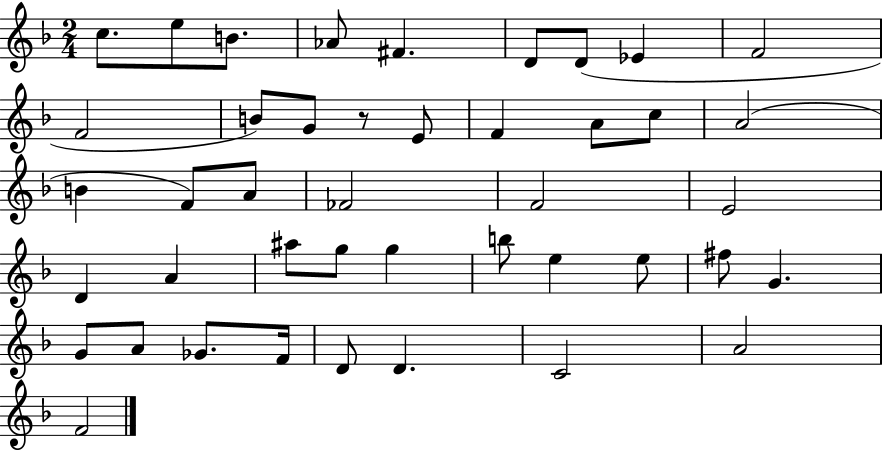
C5/e. E5/e B4/e. Ab4/e F#4/q. D4/e D4/e Eb4/q F4/h F4/h B4/e G4/e R/e E4/e F4/q A4/e C5/e A4/h B4/q F4/e A4/e Fb4/h F4/h E4/h D4/q A4/q A#5/e G5/e G5/q B5/e E5/q E5/e F#5/e G4/q. G4/e A4/e Gb4/e. F4/s D4/e D4/q. C4/h A4/h F4/h